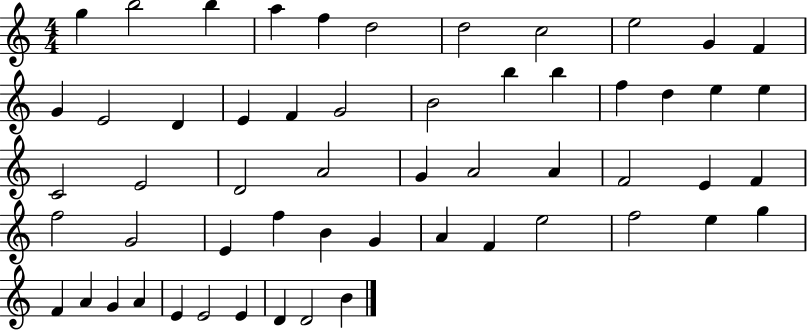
X:1
T:
M:4/4
L:1/8
K:C
g2 b4 b2 | a2 f2 d4 | d4 c4 | e4 G2 F2 |
G2 E4 D2 | E2 F2 G4 | B4 b2 b2 | f2 d2 e2 e2 |
C4 E4 | D4 A4 | G2 A4 A2 | F4 E2 F2 |
f4 G4 | E2 f2 B2 G2 | A2 F2 e4 | f4 e2 g2 |
F2 A2 G2 A2 | E2 E4 E2 | D2 D4 B2 |]